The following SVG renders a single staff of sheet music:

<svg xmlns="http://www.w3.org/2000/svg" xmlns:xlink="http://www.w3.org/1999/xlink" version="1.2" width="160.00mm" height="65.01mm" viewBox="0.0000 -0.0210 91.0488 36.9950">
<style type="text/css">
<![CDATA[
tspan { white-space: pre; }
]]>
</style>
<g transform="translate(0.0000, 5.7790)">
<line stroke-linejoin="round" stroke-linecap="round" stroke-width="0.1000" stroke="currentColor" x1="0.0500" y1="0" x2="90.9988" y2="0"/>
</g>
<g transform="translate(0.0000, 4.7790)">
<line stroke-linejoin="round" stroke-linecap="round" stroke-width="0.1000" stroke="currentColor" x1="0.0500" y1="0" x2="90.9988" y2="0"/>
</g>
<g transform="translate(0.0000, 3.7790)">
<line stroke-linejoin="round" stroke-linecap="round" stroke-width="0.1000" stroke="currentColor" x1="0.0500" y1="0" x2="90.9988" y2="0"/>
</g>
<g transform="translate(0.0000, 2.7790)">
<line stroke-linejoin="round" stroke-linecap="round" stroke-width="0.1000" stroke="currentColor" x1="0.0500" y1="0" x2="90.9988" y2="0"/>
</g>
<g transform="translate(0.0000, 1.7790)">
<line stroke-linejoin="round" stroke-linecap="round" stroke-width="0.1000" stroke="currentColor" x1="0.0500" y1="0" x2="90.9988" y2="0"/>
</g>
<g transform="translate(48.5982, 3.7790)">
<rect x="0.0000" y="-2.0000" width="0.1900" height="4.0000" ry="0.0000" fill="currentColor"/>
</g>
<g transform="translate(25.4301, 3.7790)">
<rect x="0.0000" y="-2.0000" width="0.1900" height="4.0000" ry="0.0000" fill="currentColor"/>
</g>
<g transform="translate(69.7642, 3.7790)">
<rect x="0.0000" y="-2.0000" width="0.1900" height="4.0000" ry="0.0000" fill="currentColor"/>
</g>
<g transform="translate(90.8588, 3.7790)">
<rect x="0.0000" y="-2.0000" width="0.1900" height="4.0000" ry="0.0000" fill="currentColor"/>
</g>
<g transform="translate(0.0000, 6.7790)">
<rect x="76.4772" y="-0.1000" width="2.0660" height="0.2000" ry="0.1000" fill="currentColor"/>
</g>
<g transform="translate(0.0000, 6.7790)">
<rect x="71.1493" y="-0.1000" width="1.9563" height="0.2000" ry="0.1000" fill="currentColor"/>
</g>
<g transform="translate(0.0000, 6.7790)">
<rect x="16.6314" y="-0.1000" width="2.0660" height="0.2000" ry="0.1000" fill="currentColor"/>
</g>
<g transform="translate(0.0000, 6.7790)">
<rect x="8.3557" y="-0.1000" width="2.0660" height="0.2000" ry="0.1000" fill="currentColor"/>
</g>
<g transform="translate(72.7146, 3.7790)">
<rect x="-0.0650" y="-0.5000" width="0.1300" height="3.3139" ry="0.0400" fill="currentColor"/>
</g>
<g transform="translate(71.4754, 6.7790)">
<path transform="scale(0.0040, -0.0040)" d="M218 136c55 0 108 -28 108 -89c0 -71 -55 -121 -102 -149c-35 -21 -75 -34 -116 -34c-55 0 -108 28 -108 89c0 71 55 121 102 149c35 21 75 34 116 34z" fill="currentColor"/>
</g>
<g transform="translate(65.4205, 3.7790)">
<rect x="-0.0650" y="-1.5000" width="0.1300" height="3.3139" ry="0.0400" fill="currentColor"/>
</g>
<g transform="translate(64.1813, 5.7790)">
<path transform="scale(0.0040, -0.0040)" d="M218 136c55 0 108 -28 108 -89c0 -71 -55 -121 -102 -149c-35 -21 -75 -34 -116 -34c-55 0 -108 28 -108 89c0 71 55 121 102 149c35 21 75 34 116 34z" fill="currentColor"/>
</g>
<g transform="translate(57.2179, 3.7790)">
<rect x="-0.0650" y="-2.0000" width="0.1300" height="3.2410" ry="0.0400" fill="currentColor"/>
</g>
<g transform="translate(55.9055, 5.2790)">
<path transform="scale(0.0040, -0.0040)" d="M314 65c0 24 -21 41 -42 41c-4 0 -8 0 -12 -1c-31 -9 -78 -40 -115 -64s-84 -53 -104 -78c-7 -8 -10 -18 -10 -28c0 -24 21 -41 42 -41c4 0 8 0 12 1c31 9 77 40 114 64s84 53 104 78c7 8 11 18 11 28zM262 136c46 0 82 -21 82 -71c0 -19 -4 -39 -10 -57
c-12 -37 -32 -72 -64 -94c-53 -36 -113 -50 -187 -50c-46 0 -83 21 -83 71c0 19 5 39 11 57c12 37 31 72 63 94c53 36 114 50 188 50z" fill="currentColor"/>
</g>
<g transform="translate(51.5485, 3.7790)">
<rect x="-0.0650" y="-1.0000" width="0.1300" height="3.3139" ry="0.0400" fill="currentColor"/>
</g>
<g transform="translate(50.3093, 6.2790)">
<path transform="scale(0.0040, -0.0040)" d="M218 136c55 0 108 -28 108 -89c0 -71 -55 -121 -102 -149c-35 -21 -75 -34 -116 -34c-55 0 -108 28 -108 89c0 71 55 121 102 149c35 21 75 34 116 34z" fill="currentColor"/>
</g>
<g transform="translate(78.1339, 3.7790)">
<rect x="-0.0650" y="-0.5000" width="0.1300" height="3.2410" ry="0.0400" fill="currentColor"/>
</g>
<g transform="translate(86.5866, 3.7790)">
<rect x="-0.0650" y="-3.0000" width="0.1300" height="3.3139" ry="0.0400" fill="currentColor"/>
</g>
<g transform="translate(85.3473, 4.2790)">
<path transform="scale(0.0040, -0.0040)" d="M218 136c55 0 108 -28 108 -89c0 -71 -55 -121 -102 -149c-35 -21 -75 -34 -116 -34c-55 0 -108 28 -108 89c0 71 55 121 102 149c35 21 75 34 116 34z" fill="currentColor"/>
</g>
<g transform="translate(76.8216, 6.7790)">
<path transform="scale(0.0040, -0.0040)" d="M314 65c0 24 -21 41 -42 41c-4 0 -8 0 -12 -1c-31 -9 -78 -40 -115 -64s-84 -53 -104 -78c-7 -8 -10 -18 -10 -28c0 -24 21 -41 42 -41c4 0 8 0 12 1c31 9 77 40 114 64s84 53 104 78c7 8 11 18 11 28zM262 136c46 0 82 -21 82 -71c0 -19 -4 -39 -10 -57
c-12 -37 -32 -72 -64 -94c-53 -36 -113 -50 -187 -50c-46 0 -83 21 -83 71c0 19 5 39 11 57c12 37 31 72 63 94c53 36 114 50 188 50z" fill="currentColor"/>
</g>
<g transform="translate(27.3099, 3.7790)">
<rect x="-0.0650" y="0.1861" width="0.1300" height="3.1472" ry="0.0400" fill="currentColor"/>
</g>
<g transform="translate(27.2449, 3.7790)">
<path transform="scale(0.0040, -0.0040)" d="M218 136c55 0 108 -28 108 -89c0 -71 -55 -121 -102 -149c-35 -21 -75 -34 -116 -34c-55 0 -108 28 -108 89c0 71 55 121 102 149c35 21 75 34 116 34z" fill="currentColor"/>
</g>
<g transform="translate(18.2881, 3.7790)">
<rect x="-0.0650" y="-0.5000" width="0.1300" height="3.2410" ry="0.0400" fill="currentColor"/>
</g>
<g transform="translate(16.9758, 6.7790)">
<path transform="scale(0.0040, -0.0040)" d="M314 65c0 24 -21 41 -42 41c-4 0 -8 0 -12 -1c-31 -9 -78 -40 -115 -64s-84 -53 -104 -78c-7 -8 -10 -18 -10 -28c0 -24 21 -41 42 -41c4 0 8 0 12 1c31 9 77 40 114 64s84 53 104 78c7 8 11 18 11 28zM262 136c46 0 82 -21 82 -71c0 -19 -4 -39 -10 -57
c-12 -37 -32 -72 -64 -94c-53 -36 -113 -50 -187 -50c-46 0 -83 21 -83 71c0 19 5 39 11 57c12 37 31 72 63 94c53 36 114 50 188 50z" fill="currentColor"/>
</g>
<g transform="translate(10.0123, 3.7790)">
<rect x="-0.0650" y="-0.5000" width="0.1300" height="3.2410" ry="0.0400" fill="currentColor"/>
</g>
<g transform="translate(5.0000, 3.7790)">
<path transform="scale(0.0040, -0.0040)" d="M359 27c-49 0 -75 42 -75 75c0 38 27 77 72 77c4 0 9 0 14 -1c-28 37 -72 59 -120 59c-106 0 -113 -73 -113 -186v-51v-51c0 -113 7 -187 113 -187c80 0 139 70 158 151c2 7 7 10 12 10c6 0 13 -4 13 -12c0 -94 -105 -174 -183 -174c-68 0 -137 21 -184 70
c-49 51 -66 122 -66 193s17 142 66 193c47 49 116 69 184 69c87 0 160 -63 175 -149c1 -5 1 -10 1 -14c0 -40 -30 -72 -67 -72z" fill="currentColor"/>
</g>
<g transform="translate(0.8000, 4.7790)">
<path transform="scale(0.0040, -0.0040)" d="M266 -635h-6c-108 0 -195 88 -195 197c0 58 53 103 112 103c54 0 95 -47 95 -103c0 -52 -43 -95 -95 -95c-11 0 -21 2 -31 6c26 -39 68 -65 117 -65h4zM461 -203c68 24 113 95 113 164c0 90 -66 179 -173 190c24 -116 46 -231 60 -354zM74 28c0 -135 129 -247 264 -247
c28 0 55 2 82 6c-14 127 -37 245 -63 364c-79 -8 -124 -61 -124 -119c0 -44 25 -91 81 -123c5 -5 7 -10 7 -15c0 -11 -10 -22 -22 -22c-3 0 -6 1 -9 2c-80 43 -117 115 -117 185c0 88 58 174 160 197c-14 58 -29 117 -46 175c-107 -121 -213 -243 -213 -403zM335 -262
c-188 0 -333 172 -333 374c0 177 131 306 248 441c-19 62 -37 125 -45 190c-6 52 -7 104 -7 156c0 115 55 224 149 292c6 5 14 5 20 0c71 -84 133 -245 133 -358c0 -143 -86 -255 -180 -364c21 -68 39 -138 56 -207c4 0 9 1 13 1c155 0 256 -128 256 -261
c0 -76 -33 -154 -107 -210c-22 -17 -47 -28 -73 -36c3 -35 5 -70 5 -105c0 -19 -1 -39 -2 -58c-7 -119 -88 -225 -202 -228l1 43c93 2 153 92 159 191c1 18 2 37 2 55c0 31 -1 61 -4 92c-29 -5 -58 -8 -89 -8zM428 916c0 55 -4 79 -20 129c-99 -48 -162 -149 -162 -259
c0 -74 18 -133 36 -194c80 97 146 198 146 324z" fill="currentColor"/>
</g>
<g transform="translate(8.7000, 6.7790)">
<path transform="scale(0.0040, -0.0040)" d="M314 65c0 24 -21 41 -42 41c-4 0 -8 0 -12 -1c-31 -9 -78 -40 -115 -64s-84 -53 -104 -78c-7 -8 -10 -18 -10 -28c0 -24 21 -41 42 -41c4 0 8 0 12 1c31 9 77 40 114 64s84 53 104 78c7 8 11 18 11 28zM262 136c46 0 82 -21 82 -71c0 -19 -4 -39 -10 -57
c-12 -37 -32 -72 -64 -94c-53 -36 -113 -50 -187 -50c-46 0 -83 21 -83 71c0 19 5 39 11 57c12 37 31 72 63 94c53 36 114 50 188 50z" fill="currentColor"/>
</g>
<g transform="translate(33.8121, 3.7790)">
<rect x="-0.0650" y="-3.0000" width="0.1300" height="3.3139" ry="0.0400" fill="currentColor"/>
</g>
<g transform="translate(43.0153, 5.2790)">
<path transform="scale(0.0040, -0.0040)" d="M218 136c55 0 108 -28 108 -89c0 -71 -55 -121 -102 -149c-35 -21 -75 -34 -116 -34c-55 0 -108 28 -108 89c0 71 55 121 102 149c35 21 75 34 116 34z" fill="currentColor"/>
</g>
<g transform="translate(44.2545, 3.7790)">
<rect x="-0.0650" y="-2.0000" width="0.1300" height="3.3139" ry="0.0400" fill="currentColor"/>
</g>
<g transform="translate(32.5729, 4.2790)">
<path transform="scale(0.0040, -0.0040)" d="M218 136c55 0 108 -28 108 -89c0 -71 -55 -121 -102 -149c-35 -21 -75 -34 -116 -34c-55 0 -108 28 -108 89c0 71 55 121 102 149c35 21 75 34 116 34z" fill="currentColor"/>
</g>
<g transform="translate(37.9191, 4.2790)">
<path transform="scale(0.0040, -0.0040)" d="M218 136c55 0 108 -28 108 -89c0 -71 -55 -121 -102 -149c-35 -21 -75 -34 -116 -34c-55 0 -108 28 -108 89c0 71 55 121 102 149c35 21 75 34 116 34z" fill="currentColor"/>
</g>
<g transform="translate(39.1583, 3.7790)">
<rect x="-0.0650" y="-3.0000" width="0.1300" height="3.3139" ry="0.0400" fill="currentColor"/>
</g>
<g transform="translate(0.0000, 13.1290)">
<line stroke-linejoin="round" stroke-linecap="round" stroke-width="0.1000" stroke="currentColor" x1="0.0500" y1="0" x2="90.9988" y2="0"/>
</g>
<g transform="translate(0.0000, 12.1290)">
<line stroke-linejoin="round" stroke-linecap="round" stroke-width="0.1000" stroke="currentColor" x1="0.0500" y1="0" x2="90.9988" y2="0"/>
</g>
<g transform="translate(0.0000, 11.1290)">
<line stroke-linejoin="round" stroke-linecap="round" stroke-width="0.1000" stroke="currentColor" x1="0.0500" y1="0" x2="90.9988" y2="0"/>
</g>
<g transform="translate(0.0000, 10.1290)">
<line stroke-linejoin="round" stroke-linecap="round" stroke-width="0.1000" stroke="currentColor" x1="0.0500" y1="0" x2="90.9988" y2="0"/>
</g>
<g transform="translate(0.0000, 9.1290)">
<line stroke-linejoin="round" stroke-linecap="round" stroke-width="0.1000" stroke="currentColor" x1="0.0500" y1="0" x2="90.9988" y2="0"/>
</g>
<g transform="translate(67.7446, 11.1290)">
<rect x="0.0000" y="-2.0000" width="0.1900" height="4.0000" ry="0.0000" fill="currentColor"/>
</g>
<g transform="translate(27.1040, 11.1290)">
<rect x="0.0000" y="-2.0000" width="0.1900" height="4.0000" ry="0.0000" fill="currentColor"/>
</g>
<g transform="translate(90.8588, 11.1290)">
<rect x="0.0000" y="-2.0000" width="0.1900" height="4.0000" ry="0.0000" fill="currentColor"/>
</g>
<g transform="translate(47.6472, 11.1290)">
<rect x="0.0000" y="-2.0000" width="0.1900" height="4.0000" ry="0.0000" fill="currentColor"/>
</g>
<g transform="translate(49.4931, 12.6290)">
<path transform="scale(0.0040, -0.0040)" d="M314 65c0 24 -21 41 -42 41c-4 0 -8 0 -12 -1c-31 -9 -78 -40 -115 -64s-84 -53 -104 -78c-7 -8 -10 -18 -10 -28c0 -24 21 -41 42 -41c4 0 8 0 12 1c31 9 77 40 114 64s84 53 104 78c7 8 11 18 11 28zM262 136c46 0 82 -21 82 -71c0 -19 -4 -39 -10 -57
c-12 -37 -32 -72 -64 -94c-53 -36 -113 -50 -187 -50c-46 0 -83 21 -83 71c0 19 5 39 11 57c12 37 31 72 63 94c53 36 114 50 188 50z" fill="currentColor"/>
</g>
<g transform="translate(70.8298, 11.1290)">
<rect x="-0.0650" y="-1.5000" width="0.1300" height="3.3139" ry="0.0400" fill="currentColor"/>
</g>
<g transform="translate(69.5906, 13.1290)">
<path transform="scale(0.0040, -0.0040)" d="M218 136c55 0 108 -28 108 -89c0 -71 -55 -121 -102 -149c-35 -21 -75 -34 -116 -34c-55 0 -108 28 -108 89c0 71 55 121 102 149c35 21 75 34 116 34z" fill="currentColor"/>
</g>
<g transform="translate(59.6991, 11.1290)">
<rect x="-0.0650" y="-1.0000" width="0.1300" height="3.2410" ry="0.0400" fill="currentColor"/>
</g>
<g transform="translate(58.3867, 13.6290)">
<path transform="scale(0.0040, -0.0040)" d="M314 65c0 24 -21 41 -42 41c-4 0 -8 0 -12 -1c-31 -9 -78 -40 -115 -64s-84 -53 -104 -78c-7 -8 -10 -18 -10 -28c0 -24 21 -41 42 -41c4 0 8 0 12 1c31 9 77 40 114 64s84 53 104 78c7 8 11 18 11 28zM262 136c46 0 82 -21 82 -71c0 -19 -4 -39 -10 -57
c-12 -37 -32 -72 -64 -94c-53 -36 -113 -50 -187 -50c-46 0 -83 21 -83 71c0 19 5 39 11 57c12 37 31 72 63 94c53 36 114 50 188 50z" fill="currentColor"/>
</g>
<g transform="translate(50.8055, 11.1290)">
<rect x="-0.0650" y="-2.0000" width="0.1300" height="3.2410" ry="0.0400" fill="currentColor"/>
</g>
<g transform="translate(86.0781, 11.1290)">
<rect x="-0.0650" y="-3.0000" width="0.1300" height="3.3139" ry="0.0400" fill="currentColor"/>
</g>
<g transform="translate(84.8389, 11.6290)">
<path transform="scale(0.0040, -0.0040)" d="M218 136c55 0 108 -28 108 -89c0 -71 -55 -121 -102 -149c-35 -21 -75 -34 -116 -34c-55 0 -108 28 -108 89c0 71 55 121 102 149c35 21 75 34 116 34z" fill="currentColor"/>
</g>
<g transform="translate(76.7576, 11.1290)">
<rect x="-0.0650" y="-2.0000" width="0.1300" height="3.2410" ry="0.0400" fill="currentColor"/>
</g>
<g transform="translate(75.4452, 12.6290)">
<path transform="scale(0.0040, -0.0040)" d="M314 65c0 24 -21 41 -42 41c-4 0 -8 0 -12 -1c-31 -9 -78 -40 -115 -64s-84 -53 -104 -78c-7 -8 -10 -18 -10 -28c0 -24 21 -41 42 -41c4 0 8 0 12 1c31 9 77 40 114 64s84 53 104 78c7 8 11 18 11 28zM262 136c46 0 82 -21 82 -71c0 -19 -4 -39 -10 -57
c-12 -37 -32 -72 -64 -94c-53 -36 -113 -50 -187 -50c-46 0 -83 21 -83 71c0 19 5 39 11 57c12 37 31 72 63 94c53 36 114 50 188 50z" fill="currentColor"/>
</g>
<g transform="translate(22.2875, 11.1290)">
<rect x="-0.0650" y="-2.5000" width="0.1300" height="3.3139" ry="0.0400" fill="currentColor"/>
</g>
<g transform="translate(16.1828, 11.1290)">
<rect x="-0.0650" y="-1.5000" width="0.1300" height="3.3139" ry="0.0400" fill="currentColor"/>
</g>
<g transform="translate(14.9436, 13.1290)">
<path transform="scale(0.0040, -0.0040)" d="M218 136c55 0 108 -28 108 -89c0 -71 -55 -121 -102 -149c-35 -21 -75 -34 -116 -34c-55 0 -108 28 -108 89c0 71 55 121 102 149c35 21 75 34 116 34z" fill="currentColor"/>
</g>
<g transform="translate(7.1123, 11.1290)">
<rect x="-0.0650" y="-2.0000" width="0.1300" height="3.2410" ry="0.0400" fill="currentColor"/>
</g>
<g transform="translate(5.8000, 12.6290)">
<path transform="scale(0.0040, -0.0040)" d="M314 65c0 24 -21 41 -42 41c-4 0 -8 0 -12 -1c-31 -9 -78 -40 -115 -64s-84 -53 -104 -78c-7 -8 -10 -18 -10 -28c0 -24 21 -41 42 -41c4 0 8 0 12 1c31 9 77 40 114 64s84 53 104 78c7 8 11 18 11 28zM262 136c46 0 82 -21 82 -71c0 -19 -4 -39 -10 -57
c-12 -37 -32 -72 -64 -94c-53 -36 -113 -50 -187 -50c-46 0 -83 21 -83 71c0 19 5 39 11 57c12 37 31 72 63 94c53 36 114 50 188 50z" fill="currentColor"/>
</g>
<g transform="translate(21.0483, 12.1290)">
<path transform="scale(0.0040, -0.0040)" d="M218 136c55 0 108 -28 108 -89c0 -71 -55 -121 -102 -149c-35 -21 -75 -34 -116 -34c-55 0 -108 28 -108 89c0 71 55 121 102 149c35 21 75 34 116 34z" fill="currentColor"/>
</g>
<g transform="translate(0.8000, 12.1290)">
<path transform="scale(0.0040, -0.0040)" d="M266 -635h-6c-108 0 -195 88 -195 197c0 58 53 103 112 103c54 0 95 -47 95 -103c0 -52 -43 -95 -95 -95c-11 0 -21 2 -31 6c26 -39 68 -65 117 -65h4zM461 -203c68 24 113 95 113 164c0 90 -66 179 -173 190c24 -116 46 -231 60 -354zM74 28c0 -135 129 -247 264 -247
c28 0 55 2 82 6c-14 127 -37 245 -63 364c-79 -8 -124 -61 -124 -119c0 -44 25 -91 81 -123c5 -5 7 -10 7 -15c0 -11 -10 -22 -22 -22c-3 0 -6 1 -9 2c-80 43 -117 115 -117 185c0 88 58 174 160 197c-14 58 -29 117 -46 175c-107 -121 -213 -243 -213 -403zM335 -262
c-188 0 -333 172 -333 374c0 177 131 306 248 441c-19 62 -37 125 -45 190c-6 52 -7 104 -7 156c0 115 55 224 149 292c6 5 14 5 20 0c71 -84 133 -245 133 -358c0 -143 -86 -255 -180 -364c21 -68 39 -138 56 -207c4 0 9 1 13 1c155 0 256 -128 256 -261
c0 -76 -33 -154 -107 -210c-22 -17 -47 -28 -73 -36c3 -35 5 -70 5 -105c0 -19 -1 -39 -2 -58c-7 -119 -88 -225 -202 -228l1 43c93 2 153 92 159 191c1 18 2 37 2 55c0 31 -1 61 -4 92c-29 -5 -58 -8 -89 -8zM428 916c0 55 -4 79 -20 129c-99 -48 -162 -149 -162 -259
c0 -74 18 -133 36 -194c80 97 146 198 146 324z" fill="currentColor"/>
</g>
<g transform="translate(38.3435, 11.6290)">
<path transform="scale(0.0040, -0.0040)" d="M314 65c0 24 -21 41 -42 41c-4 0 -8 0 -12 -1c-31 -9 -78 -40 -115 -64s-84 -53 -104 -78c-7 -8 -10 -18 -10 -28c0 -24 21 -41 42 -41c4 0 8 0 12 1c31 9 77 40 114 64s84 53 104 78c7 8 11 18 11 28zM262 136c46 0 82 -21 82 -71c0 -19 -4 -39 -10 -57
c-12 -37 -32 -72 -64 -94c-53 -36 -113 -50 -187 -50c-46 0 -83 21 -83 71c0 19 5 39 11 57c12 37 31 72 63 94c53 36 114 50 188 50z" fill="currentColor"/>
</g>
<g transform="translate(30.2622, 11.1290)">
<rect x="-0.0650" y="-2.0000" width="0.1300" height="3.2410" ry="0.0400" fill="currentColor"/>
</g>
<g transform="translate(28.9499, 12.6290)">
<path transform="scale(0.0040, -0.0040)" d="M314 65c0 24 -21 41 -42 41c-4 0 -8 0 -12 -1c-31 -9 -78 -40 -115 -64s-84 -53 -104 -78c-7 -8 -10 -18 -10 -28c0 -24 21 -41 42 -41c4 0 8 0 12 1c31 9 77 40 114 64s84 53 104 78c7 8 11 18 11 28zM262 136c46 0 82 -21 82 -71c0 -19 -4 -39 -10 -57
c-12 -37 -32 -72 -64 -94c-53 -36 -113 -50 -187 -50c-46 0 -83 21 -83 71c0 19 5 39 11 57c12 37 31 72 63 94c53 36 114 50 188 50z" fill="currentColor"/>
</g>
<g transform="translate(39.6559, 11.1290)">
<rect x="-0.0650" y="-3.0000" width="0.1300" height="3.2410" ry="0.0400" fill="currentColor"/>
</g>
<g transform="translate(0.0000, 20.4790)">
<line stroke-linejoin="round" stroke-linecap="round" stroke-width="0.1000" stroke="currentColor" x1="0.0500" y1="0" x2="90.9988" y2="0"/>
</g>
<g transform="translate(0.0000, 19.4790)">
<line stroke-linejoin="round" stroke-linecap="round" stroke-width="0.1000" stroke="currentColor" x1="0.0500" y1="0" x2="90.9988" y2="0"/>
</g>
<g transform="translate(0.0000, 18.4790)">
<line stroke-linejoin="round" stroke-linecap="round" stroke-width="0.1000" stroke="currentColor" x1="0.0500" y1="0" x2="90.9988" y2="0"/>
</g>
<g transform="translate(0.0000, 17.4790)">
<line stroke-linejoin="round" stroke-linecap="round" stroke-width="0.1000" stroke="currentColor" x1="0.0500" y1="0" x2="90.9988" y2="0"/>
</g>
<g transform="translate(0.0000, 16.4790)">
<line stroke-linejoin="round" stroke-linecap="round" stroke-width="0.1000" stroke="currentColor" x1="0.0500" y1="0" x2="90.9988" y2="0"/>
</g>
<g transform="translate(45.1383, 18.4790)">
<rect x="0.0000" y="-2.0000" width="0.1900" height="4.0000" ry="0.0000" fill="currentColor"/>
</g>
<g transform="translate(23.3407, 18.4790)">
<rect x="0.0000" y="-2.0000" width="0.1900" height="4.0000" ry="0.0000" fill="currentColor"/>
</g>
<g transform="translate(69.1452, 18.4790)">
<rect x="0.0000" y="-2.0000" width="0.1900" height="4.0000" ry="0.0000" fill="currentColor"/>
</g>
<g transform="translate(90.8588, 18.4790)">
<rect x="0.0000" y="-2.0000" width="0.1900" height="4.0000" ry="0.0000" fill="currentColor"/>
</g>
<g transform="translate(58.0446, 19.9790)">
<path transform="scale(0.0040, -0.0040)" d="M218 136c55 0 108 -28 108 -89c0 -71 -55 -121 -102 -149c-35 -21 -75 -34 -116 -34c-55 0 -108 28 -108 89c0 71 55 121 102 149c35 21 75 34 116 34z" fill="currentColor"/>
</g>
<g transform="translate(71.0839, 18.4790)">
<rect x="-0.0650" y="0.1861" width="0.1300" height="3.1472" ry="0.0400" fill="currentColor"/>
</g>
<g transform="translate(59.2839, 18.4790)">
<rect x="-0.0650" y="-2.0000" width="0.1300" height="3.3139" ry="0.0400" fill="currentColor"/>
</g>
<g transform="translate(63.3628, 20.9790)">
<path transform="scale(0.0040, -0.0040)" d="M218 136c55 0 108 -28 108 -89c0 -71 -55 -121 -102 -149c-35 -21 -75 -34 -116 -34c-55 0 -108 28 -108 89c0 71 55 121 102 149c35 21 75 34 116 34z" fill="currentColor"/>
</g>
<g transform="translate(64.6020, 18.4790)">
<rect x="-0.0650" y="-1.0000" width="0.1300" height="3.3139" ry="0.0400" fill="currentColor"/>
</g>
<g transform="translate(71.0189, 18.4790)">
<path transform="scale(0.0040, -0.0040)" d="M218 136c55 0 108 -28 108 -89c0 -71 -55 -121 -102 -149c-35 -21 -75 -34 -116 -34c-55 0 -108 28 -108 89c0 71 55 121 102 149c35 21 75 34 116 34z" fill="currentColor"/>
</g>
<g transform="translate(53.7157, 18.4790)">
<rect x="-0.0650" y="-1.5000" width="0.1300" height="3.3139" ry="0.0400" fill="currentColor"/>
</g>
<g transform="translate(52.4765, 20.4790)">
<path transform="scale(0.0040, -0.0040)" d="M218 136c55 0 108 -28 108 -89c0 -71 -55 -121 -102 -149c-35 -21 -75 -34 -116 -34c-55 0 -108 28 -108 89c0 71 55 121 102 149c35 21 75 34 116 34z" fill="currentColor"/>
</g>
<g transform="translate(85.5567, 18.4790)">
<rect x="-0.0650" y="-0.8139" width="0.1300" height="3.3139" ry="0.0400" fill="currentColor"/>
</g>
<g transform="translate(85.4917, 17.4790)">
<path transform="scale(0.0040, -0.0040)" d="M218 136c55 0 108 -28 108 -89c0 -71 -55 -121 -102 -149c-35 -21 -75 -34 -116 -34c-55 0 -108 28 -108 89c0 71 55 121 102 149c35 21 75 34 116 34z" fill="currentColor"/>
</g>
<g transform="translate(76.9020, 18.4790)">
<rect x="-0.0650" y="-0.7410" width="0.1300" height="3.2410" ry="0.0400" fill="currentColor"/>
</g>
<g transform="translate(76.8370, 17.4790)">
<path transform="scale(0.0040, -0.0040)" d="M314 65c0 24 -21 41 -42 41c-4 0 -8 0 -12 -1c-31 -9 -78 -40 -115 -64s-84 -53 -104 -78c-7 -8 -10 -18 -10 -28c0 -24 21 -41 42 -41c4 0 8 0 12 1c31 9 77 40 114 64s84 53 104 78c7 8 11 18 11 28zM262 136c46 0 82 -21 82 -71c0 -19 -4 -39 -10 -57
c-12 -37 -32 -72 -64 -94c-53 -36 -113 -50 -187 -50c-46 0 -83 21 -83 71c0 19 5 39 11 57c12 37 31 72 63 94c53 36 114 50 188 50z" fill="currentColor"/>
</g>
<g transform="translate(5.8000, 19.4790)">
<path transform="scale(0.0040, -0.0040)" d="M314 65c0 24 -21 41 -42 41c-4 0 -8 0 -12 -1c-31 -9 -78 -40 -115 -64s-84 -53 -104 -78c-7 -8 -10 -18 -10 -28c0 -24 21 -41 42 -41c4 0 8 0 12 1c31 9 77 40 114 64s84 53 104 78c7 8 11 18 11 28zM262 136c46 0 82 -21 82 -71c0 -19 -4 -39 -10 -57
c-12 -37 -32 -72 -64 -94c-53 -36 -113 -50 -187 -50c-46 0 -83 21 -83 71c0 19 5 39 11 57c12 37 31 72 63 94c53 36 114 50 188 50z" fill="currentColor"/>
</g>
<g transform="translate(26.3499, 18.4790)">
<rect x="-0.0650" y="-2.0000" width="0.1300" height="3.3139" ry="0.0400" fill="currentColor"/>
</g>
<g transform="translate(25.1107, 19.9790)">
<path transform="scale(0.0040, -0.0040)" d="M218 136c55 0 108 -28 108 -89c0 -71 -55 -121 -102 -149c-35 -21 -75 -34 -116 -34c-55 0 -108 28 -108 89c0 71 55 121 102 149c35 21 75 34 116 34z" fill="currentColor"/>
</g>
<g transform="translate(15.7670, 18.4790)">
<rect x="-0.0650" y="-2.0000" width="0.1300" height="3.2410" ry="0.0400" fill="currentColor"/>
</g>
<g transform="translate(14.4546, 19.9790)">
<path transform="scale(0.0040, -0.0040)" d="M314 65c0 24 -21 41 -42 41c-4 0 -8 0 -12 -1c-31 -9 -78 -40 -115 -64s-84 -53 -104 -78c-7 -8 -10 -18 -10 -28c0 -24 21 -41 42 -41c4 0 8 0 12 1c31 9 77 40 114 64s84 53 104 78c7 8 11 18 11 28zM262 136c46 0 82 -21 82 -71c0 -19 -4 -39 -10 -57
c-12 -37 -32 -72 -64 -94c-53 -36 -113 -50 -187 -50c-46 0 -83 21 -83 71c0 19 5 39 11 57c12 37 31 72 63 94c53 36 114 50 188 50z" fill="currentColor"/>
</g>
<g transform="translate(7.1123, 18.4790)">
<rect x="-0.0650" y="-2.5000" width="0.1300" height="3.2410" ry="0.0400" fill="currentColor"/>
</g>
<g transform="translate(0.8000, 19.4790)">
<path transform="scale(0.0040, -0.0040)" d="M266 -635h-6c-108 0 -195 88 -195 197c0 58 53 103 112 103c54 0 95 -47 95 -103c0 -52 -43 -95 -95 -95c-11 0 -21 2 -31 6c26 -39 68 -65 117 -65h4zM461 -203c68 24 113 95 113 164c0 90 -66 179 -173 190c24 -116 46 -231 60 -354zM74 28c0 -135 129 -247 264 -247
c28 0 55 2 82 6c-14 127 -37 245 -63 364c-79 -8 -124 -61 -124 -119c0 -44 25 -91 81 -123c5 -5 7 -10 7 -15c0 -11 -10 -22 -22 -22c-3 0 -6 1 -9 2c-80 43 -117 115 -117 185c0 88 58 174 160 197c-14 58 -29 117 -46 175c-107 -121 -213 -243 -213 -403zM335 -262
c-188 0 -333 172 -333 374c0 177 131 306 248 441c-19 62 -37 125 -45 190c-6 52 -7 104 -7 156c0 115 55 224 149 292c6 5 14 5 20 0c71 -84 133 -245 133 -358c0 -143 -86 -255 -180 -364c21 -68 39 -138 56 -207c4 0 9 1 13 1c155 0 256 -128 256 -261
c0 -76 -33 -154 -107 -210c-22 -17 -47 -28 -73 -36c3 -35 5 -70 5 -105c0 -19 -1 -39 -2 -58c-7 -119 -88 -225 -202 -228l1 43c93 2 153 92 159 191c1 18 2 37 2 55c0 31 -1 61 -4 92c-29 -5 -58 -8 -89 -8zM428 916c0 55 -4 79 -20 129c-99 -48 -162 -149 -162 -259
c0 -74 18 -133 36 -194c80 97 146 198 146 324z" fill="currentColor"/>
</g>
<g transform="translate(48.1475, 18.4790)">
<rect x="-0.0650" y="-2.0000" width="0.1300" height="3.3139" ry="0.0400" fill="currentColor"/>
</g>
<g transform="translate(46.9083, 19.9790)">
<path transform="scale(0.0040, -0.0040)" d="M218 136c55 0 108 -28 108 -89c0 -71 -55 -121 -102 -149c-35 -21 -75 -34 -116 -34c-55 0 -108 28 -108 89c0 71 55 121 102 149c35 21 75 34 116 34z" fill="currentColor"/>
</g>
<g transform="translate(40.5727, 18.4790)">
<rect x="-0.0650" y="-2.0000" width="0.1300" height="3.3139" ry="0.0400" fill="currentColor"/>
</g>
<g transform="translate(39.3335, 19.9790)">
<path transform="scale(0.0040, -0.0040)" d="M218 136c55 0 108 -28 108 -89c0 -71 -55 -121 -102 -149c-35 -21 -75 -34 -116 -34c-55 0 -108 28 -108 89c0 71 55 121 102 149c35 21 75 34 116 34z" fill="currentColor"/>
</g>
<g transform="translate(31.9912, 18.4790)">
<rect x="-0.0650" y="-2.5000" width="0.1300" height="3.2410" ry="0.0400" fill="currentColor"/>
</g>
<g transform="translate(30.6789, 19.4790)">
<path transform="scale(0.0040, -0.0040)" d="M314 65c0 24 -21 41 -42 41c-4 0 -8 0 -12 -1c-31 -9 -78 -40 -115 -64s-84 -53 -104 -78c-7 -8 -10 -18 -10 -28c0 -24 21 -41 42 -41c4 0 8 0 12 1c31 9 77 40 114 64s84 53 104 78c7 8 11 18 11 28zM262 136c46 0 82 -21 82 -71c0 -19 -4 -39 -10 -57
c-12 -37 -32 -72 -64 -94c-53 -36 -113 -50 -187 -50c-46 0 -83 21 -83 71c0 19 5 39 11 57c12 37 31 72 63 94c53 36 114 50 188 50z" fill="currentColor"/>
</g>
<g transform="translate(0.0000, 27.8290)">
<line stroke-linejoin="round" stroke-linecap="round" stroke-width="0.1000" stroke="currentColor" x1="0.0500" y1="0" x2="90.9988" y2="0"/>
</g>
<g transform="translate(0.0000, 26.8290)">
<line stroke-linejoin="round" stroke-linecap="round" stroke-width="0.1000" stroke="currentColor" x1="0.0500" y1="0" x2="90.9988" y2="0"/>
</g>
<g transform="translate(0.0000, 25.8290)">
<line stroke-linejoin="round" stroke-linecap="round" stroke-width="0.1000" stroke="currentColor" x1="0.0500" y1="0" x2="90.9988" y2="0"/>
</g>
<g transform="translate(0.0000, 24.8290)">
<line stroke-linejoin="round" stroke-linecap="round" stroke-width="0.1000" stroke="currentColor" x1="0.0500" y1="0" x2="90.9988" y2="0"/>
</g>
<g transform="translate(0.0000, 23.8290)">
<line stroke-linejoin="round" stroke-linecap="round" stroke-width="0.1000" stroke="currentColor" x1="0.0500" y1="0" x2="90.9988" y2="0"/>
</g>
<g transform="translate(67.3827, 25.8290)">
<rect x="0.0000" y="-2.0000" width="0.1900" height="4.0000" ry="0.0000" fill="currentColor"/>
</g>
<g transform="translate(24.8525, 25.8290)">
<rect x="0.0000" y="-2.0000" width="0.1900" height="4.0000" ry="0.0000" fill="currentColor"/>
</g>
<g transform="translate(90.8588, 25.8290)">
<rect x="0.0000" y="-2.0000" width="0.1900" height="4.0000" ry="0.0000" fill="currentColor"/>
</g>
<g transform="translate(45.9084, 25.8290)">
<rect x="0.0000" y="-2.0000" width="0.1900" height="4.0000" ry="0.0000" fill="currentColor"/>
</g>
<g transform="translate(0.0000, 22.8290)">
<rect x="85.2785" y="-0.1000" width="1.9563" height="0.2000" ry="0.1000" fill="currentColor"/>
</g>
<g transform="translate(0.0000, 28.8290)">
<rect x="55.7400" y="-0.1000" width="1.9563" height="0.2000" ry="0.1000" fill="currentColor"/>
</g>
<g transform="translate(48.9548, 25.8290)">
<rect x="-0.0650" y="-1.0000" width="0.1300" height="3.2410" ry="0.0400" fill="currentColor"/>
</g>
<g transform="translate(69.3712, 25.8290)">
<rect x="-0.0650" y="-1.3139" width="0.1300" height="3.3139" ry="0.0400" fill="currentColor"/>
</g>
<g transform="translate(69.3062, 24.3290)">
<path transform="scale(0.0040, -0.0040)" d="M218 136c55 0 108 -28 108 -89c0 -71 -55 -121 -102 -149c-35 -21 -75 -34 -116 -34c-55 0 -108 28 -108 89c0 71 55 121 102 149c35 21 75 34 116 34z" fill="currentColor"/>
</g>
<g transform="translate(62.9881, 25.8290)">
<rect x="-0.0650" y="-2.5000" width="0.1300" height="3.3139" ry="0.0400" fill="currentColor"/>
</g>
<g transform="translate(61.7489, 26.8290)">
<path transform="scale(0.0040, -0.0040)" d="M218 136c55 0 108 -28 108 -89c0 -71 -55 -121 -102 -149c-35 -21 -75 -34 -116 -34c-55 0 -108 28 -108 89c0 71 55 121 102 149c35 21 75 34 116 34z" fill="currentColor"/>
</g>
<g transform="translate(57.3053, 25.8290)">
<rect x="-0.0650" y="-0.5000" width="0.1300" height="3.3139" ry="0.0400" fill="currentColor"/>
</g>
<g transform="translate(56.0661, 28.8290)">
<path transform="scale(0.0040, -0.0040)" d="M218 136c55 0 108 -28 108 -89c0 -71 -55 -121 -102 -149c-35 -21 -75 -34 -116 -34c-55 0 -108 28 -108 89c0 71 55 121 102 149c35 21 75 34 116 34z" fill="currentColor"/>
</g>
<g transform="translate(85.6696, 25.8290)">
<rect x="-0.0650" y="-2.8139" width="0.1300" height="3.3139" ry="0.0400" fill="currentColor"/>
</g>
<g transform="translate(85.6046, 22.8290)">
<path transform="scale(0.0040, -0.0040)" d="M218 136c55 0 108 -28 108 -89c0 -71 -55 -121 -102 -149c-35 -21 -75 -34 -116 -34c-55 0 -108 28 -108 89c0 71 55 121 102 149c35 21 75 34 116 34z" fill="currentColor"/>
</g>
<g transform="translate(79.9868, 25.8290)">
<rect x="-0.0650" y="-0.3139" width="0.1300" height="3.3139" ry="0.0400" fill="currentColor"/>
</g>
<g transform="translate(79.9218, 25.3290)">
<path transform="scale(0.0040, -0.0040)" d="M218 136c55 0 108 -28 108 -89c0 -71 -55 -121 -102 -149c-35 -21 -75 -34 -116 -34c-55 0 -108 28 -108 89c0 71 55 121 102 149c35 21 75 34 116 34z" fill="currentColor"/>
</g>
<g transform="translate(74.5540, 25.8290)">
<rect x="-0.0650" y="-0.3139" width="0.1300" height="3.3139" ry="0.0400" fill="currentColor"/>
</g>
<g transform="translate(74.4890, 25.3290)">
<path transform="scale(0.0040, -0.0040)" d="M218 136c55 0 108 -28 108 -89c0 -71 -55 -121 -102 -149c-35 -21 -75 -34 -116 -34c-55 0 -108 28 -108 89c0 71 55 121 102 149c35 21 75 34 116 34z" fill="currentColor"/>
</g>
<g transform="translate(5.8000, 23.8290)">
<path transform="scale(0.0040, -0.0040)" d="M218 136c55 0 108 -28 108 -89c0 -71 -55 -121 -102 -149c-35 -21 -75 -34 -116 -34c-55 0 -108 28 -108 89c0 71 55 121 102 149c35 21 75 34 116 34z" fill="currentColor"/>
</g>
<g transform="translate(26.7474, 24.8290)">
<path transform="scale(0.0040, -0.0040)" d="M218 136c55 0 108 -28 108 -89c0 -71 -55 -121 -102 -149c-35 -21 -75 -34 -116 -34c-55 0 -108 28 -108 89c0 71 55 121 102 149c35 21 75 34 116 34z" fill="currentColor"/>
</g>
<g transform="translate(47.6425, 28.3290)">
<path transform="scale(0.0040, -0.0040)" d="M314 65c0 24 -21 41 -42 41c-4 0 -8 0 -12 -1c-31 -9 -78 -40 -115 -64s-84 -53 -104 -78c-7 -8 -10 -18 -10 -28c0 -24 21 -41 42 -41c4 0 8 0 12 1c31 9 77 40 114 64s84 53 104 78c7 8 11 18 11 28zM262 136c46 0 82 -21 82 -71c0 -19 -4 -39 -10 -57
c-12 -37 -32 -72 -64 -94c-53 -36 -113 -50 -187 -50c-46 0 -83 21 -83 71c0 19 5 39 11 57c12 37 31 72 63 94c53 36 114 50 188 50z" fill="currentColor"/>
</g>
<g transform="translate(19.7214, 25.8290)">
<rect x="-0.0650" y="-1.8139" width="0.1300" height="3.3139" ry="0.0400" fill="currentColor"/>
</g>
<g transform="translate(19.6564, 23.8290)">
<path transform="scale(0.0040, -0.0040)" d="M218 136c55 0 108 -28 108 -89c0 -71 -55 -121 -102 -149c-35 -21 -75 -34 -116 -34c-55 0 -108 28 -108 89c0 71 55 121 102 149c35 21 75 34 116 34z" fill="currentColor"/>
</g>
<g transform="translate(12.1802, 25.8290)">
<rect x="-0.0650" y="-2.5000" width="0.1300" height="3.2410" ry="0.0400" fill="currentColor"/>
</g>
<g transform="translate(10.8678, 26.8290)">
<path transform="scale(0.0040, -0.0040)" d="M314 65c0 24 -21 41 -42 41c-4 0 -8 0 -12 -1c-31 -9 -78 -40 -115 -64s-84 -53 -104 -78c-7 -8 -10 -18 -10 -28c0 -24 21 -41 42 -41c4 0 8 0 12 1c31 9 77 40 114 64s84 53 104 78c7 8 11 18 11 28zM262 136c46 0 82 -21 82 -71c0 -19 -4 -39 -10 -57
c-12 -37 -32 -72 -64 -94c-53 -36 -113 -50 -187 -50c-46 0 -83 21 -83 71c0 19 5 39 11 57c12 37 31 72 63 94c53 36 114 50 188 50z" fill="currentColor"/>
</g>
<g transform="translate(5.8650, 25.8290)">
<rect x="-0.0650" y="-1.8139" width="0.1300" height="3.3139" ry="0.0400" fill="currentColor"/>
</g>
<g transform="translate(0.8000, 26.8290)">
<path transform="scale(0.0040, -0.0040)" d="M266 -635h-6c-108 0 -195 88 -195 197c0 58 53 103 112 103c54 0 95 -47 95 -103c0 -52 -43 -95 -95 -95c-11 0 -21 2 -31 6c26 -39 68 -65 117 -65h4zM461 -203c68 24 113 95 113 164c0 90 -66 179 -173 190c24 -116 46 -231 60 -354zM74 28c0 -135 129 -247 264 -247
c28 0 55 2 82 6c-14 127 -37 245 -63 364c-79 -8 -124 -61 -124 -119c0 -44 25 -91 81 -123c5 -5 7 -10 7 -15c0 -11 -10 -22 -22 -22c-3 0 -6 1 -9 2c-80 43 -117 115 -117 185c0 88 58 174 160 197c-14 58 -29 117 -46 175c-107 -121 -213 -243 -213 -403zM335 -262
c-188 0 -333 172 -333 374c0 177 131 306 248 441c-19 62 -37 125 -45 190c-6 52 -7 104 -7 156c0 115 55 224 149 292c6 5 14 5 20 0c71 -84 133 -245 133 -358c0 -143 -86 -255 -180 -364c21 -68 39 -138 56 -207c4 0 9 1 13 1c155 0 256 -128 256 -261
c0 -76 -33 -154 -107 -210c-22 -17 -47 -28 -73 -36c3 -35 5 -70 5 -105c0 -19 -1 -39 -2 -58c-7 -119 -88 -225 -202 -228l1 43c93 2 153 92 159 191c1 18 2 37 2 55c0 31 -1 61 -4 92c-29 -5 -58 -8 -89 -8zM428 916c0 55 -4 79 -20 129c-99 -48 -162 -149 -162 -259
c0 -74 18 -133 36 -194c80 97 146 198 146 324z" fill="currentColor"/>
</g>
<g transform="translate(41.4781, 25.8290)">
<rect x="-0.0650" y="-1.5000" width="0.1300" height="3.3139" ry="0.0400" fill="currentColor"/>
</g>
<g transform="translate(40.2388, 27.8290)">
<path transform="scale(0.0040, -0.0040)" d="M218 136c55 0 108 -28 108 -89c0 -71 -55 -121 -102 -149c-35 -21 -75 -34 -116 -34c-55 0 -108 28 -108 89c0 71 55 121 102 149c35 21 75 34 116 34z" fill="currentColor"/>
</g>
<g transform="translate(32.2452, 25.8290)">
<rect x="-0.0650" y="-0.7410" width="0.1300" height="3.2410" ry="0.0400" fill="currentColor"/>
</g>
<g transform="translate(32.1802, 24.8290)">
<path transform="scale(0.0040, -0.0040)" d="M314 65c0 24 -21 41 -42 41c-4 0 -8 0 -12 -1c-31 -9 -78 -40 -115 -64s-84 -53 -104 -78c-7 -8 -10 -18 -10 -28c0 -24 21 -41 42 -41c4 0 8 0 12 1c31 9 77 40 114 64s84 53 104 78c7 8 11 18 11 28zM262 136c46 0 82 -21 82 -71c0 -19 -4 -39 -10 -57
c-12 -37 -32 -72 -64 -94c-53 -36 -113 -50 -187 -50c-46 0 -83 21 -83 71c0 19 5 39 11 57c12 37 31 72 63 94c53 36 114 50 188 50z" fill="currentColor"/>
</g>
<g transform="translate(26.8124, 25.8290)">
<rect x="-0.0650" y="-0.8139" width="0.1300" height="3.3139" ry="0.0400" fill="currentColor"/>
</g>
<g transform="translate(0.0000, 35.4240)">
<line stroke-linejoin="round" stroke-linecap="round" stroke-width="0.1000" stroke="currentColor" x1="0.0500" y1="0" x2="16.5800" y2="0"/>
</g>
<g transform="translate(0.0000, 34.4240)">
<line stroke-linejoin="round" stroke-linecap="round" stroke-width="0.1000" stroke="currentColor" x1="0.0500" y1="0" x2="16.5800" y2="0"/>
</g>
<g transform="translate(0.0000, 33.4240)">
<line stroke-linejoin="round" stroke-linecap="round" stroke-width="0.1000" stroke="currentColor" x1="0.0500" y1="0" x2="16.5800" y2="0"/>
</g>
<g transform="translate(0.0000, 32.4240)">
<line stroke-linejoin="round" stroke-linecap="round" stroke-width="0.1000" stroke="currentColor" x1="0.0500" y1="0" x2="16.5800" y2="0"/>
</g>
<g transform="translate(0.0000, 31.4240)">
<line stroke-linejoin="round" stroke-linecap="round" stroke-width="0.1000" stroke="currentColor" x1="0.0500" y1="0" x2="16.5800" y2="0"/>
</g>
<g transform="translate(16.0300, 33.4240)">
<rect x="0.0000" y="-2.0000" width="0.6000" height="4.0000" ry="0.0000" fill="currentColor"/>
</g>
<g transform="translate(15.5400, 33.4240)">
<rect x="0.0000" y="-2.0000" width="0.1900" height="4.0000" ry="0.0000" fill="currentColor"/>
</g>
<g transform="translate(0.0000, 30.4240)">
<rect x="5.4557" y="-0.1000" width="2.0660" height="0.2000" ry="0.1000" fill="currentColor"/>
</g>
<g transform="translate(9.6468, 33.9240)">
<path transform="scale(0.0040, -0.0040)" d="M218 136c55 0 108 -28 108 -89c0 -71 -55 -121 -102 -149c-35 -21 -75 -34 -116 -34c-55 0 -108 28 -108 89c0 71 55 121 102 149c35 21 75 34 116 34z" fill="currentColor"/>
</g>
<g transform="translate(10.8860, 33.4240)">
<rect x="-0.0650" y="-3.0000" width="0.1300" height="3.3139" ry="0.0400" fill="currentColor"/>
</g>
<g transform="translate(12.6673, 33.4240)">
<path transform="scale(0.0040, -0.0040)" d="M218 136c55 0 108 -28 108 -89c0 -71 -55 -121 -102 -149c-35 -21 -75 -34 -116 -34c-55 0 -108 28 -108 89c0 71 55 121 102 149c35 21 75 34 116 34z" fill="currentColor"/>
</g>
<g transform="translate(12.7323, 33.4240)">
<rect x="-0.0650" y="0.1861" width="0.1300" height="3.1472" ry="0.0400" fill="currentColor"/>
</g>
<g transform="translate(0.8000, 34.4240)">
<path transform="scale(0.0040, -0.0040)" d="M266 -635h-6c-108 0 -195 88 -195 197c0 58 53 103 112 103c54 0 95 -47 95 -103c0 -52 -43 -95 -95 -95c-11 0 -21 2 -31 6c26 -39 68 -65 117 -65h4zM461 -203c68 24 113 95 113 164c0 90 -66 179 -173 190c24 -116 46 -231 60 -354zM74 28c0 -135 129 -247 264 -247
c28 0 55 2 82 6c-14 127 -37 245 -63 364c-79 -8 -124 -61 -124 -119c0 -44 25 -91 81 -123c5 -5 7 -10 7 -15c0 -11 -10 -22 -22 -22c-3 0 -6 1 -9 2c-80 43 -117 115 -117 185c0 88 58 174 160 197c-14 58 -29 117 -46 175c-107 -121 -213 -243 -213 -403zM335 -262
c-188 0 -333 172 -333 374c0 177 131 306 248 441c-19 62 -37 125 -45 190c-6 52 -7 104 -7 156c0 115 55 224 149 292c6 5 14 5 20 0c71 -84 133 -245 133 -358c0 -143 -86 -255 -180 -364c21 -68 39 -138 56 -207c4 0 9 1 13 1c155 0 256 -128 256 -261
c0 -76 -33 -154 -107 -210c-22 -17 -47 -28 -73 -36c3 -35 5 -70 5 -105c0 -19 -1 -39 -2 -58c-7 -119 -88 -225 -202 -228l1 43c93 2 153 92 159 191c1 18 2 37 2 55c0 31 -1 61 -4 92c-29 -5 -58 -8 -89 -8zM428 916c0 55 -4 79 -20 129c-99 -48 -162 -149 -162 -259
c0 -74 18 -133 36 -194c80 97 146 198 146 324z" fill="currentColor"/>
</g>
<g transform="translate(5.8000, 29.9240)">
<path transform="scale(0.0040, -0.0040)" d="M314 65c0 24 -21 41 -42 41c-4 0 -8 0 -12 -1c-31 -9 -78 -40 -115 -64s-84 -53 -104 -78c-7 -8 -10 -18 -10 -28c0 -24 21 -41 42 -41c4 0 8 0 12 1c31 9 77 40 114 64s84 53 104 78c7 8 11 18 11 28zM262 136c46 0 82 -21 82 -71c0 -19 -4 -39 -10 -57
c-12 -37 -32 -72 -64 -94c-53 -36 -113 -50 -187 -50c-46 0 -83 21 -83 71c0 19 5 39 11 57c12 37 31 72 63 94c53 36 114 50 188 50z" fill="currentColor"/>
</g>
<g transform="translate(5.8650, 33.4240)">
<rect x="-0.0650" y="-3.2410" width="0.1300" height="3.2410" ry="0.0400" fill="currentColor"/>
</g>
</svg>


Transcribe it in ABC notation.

X:1
T:
M:C
L:1/8
K:C
C4 C4 | B2 A2 A2 F2 | D2 F4 E2 | C2 C4 A2 |
F4 E2 G2 | F4 A4 | F4 D4 | E2 F4 A2 |
G4 F4 | F2 G4 F2 | F2 E2 F2 D2 | B2 d4 d2 |
f2 G4 f2 | d2 d4 E2 | D4 C2 G2 | e2 c2 c2 a2 |
b4 A2 B2 |]